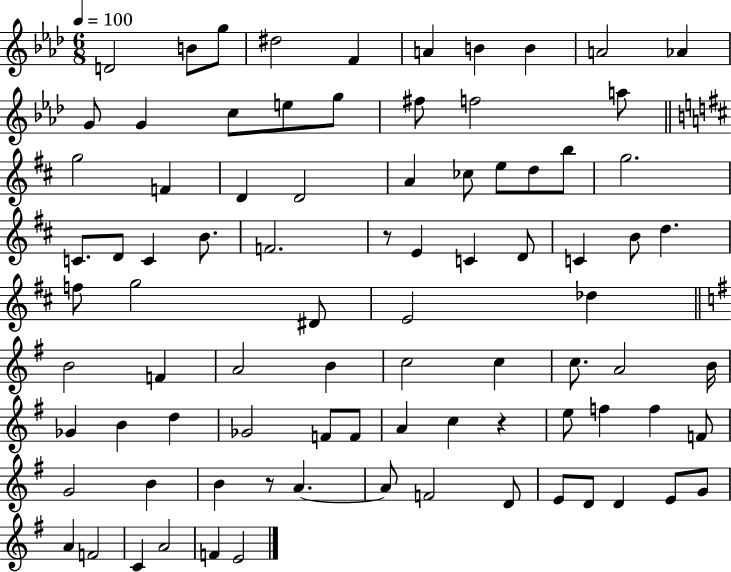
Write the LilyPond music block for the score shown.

{
  \clef treble
  \numericTimeSignature
  \time 6/8
  \key aes \major
  \tempo 4 = 100
  d'2 b'8 g''8 | dis''2 f'4 | a'4 b'4 b'4 | a'2 aes'4 | \break g'8 g'4 c''8 e''8 g''8 | fis''8 f''2 a''8 | \bar "||" \break \key d \major g''2 f'4 | d'4 d'2 | a'4 ces''8 e''8 d''8 b''8 | g''2. | \break c'8. d'8 c'4 b'8. | f'2. | r8 e'4 c'4 d'8 | c'4 b'8 d''4. | \break f''8 g''2 dis'8 | e'2 des''4 | \bar "||" \break \key e \minor b'2 f'4 | a'2 b'4 | c''2 c''4 | c''8. a'2 b'16 | \break ges'4 b'4 d''4 | ges'2 f'8 f'8 | a'4 c''4 r4 | e''8 f''4 f''4 f'8 | \break g'2 b'4 | b'4 r8 a'4.~ | a'8 f'2 d'8 | e'8 d'8 d'4 e'8 g'8 | \break a'4 f'2 | c'4 a'2 | f'4 e'2 | \bar "|."
}